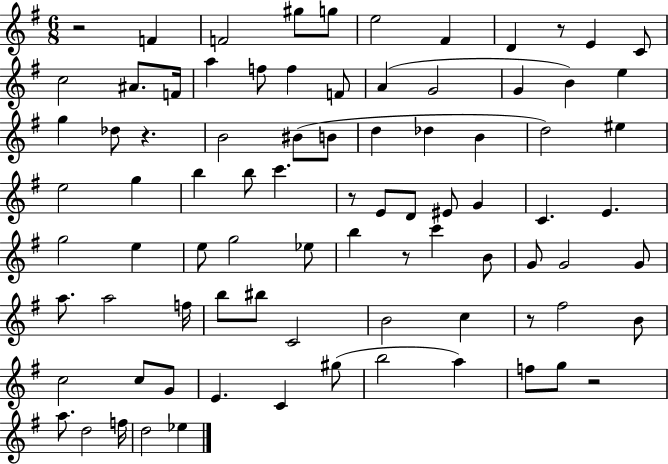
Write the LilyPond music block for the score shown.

{
  \clef treble
  \numericTimeSignature
  \time 6/8
  \key g \major
  r2 f'4 | f'2 gis''8 g''8 | e''2 fis'4 | d'4 r8 e'4 c'8 | \break c''2 ais'8. f'16 | a''4 f''8 f''4 f'8 | a'4( g'2 | g'4 b'4) e''4 | \break g''4 des''8 r4. | b'2 bis'8( b'8 | d''4 des''4 b'4 | d''2) eis''4 | \break e''2 g''4 | b''4 b''8 c'''4. | r8 e'8 d'8 eis'8 g'4 | c'4. e'4. | \break g''2 e''4 | e''8 g''2 ees''8 | b''4 r8 c'''4 b'8 | g'8 g'2 g'8 | \break a''8. a''2 f''16 | b''8 bis''8 c'2 | b'2 c''4 | r8 fis''2 b'8 | \break c''2 c''8 g'8 | e'4. c'4 gis''8( | b''2 a''4) | f''8 g''8 r2 | \break a''8. d''2 f''16 | d''2 ees''4 | \bar "|."
}